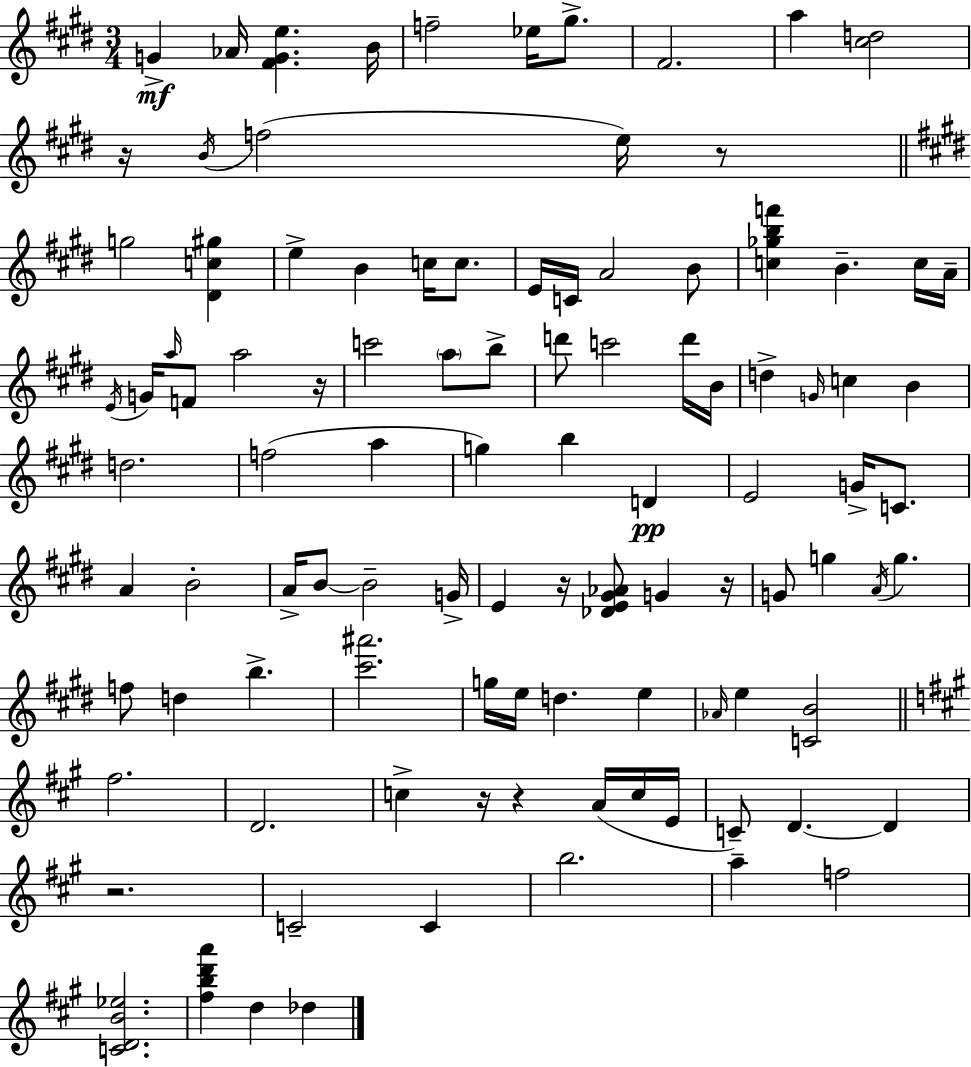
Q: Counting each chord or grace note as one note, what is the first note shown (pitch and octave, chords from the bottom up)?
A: G4